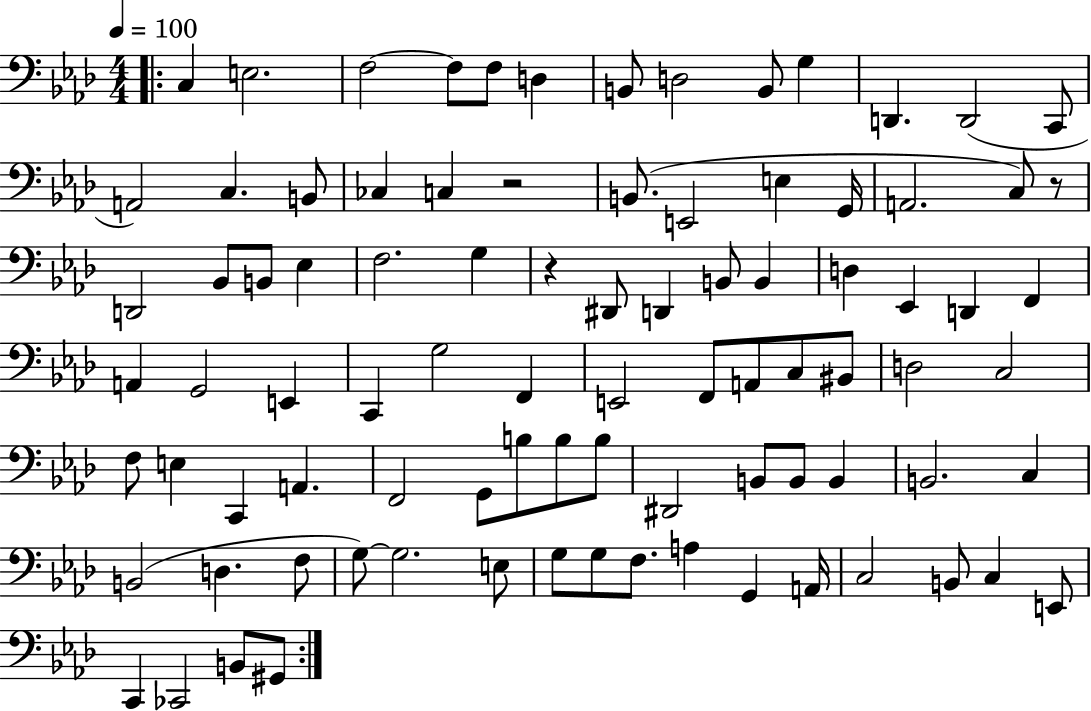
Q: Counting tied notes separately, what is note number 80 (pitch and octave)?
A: B2